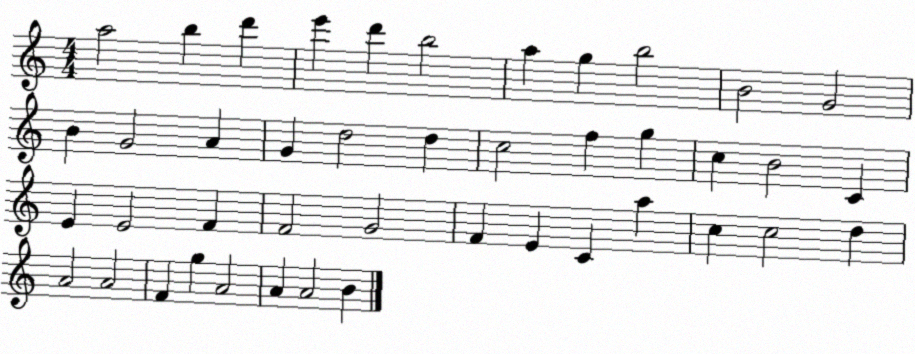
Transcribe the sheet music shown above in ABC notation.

X:1
T:
M:4/4
L:1/8
K:C
a4 b2 d'2 | e'2 d'2 b4 | a2 g2 b4 | B4 G4 |
B2 G4 A2 | G2 d4 d2 | c4 f2 g2 | c2 B4 C2 |
E2 E4 F2 | F4 G4 | F2 E2 C2 a2 | c2 c4 d2 |
A4 A4 | F2 g2 A4 | A2 A4 B2 |]